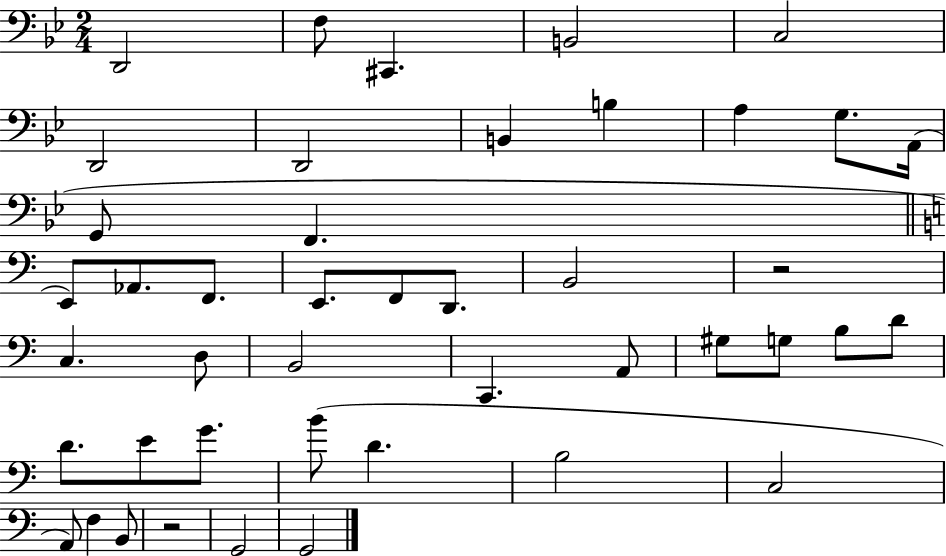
D2/h F3/e C#2/q. B2/h C3/h D2/h D2/h B2/q B3/q A3/q G3/e. A2/s G2/e F2/q. E2/e Ab2/e. F2/e. E2/e. F2/e D2/e. B2/h R/h C3/q. D3/e B2/h C2/q. A2/e G#3/e G3/e B3/e D4/e D4/e. E4/e G4/e. B4/e D4/q. B3/h C3/h A2/e F3/q B2/e R/h G2/h G2/h